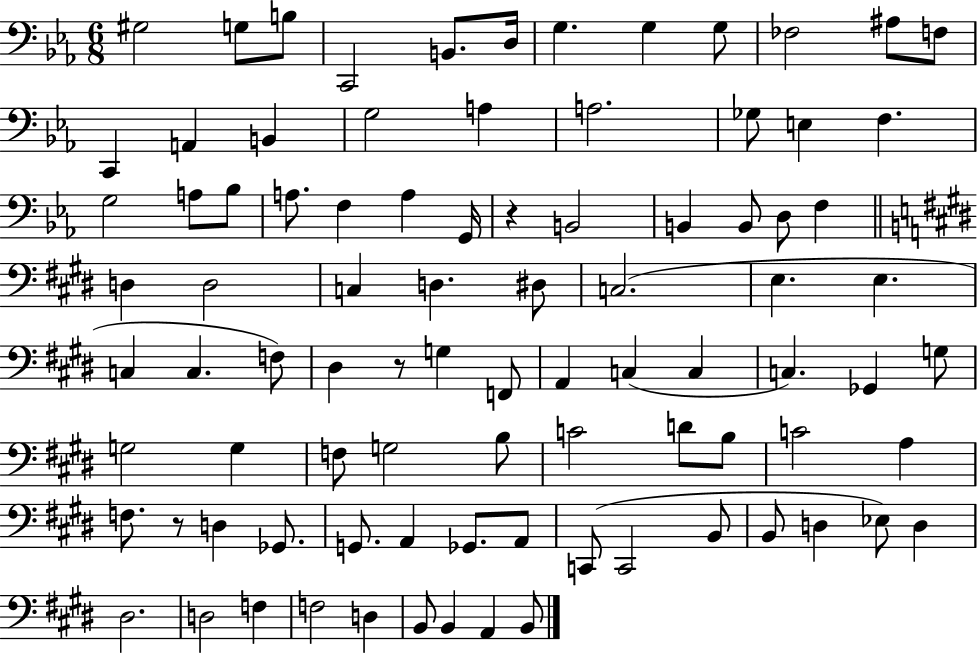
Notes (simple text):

G#3/h G3/e B3/e C2/h B2/e. D3/s G3/q. G3/q G3/e Fb3/h A#3/e F3/e C2/q A2/q B2/q G3/h A3/q A3/h. Gb3/e E3/q F3/q. G3/h A3/e Bb3/e A3/e. F3/q A3/q G2/s R/q B2/h B2/q B2/e D3/e F3/q D3/q D3/h C3/q D3/q. D#3/e C3/h. E3/q. E3/q. C3/q C3/q. F3/e D#3/q R/e G3/q F2/e A2/q C3/q C3/q C3/q. Gb2/q G3/e G3/h G3/q F3/e G3/h B3/e C4/h D4/e B3/e C4/h A3/q F3/e. R/e D3/q Gb2/e. G2/e. A2/q Gb2/e. A2/e C2/e C2/h B2/e B2/e D3/q Eb3/e D3/q D#3/h. D3/h F3/q F3/h D3/q B2/e B2/q A2/q B2/e